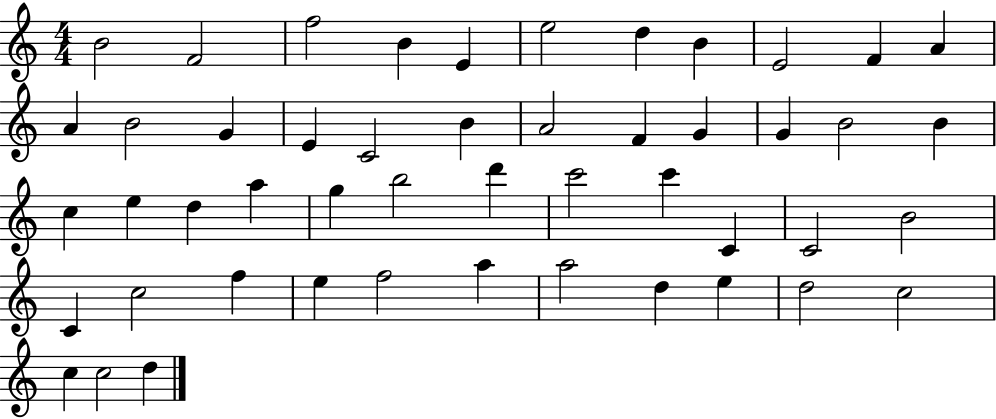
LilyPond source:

{
  \clef treble
  \numericTimeSignature
  \time 4/4
  \key c \major
  b'2 f'2 | f''2 b'4 e'4 | e''2 d''4 b'4 | e'2 f'4 a'4 | \break a'4 b'2 g'4 | e'4 c'2 b'4 | a'2 f'4 g'4 | g'4 b'2 b'4 | \break c''4 e''4 d''4 a''4 | g''4 b''2 d'''4 | c'''2 c'''4 c'4 | c'2 b'2 | \break c'4 c''2 f''4 | e''4 f''2 a''4 | a''2 d''4 e''4 | d''2 c''2 | \break c''4 c''2 d''4 | \bar "|."
}